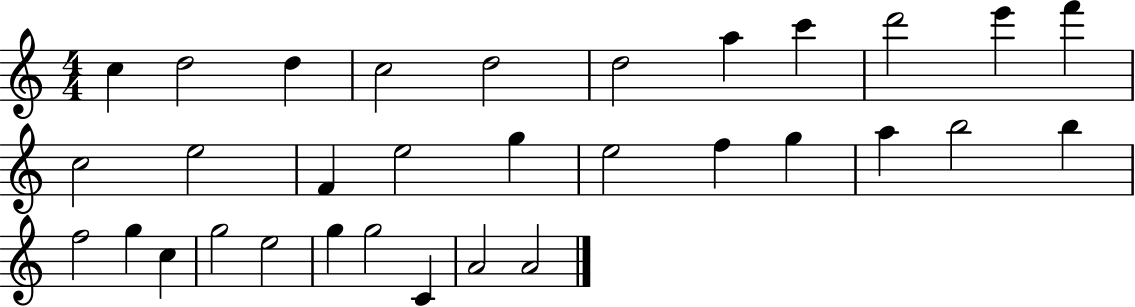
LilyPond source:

{
  \clef treble
  \numericTimeSignature
  \time 4/4
  \key c \major
  c''4 d''2 d''4 | c''2 d''2 | d''2 a''4 c'''4 | d'''2 e'''4 f'''4 | \break c''2 e''2 | f'4 e''2 g''4 | e''2 f''4 g''4 | a''4 b''2 b''4 | \break f''2 g''4 c''4 | g''2 e''2 | g''4 g''2 c'4 | a'2 a'2 | \break \bar "|."
}